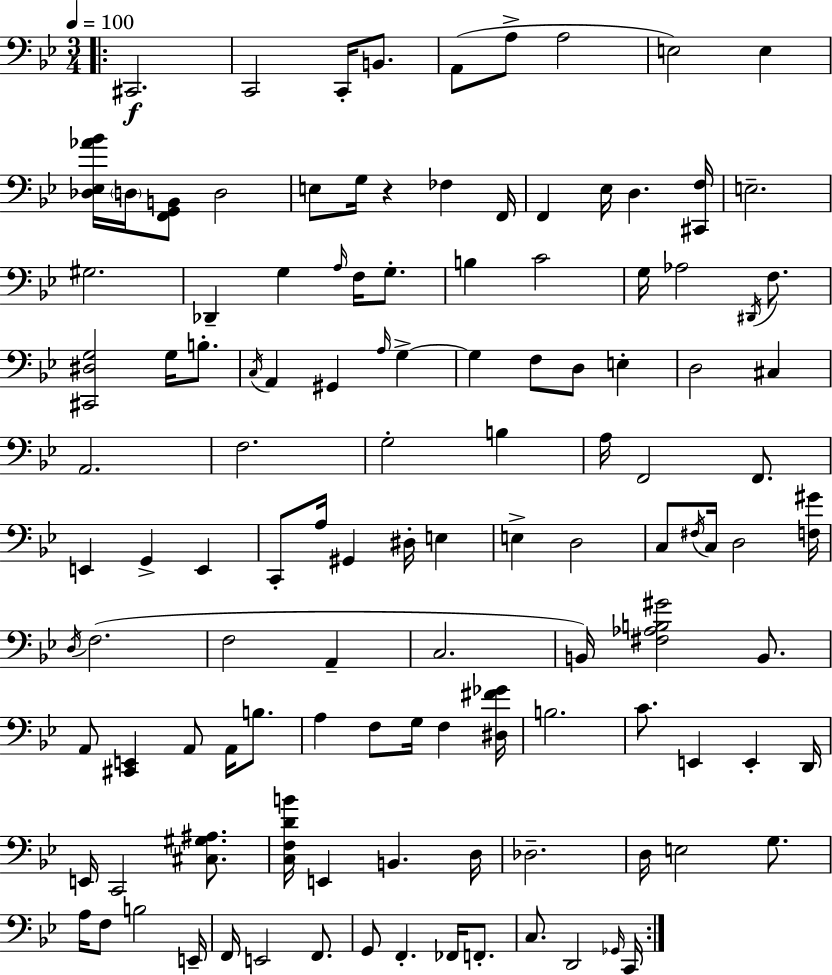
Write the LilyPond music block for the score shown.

{
  \clef bass
  \numericTimeSignature
  \time 3/4
  \key bes \major
  \tempo 4 = 100
  \repeat volta 2 { \bar ".|:" cis,2.\f | c,2 c,16-. b,8. | a,8( a8-> a2 | e2) e4 | \break <des ees aes' bes'>16 \parenthesize d16 <f, g, b,>8 d2 | e8 g16 r4 fes4 f,16 | f,4 ees16 d4. <cis, f>16 | e2.-- | \break gis2. | des,4-- g4 \grace { a16 } f16 g8.-. | b4 c'2 | g16 aes2 \acciaccatura { dis,16 } f8. | \break <cis, dis g>2 g16 b8.-. | \acciaccatura { c16 } a,4 gis,4 \grace { a16 } g4->~ | g4 f8 d8 e4-. | d2 cis4 | \break a,2. | f2. | g2-. b4 | a16 f,2 f,8. | \break e,4 g,4-> e,4 | c,8-. a16 gis,4 dis16-. e4 | e4-> d2 | c8 \acciaccatura { fis16 } c16 d2 <f gis'>16 | \break \acciaccatura { d16 }( f2. | f2 a,4-- | c2. | b,16) <fis aes b gis'>2 b,8. | \break a,8 <cis, e,>4 a,8 a,16 b8. | a4 f8 g16 f4 <dis fis' ges'>16 | b2. | c'8. e,4 e,4-. d,16 | \break e,16 c,2 <cis gis ais>8. | <c f d' b'>16 e,4 b,4. d16 | des2.-- | d16 e2 g8. | \break a16 f8 b2 e,16-- | f,16 e,2 f,8. | g,8 f,4.-. fes,16 f,8.-. | c8. d,2 \grace { ges,16 } c,16 | \break }
}